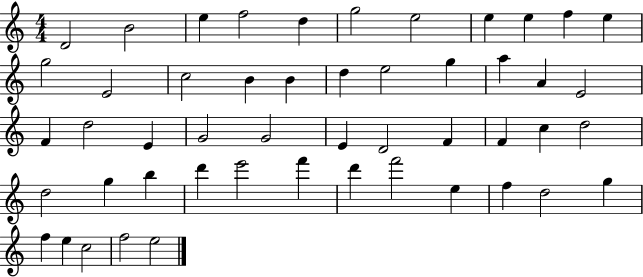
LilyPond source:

{
  \clef treble
  \numericTimeSignature
  \time 4/4
  \key c \major
  d'2 b'2 | e''4 f''2 d''4 | g''2 e''2 | e''4 e''4 f''4 e''4 | \break g''2 e'2 | c''2 b'4 b'4 | d''4 e''2 g''4 | a''4 a'4 e'2 | \break f'4 d''2 e'4 | g'2 g'2 | e'4 d'2 f'4 | f'4 c''4 d''2 | \break d''2 g''4 b''4 | d'''4 e'''2 f'''4 | d'''4 f'''2 e''4 | f''4 d''2 g''4 | \break f''4 e''4 c''2 | f''2 e''2 | \bar "|."
}